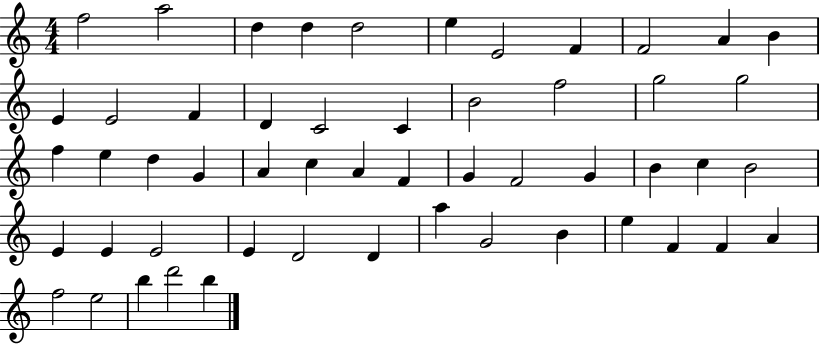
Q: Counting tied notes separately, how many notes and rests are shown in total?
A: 53